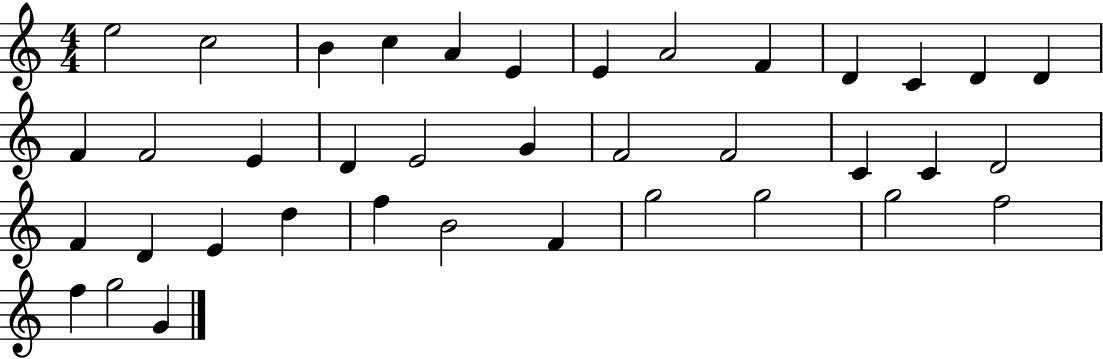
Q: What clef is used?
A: treble